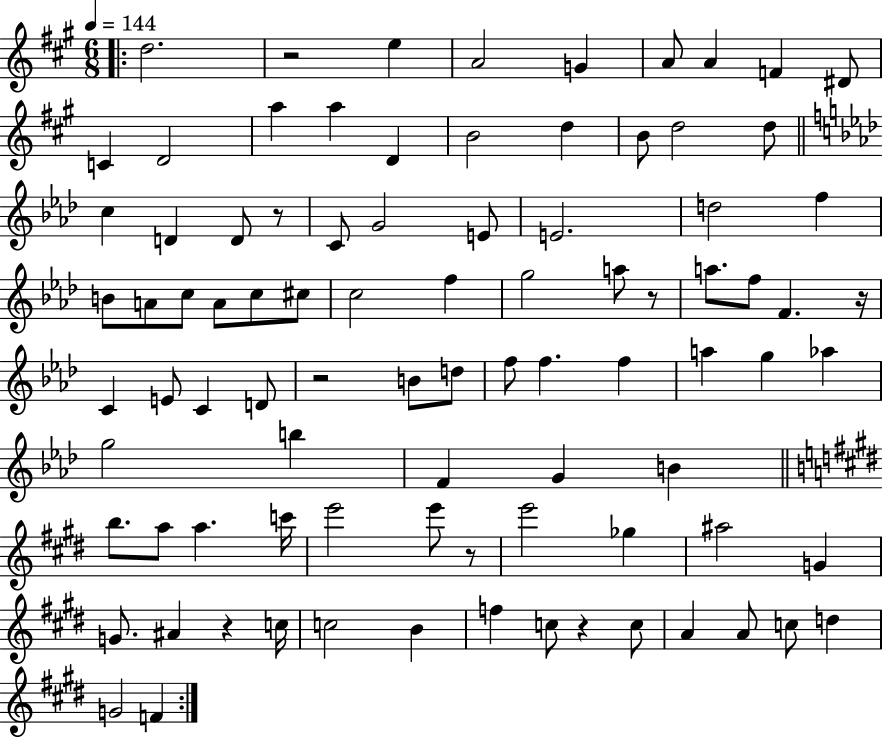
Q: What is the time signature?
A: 6/8